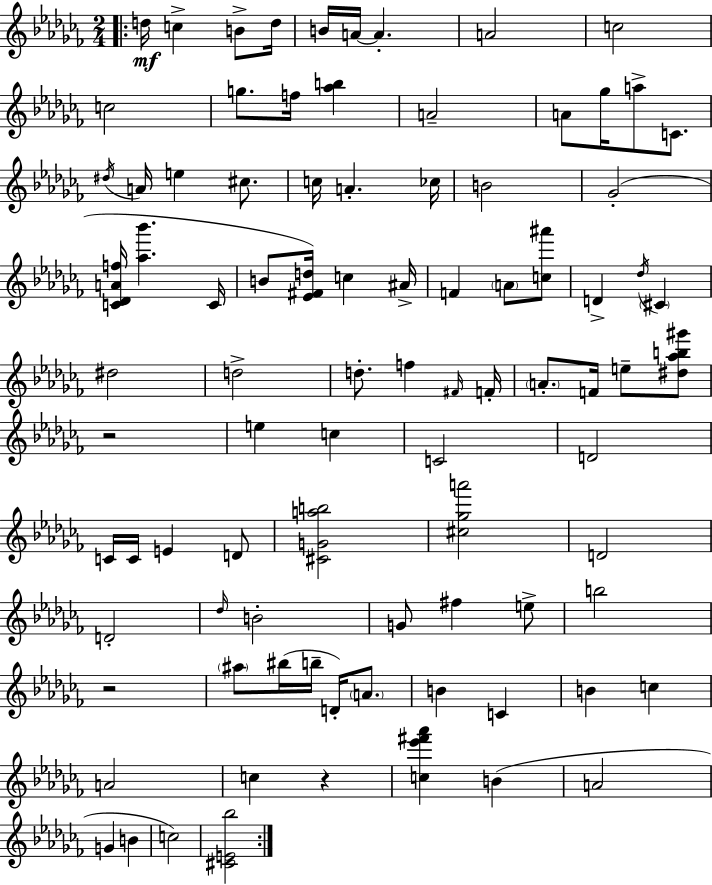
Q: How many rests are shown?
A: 3